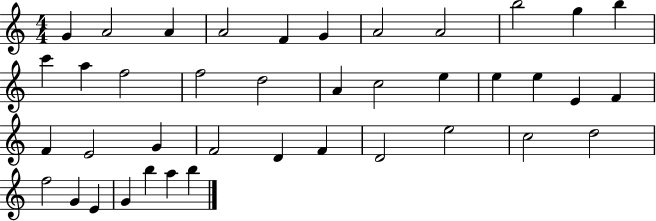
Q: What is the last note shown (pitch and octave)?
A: B5